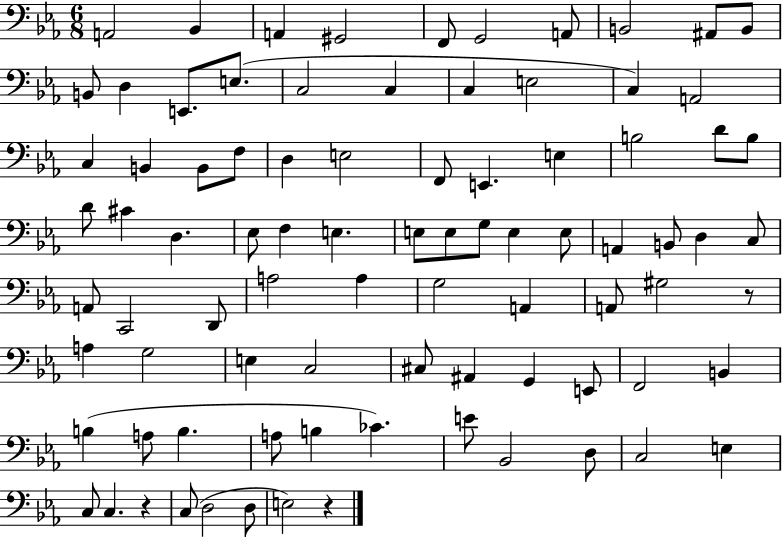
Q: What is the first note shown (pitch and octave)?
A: A2